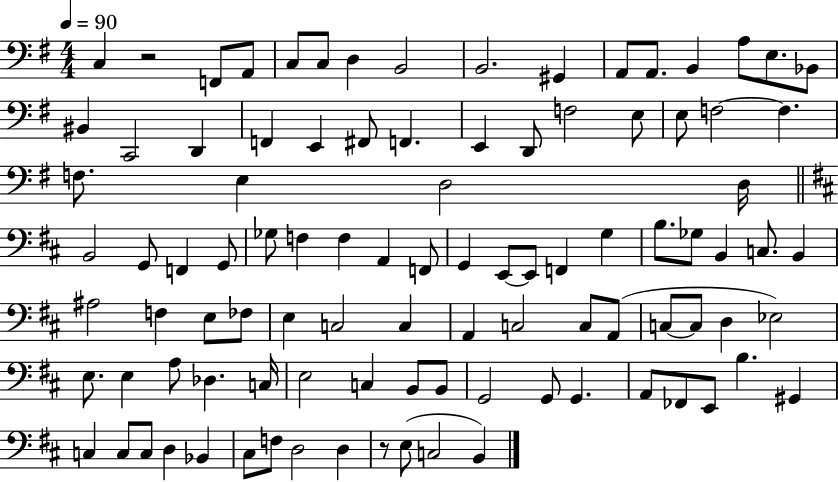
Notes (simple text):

C3/q R/h F2/e A2/e C3/e C3/e D3/q B2/h B2/h. G#2/q A2/e A2/e. B2/q A3/e E3/e. Bb2/e B#2/q C2/h D2/q F2/q E2/q F#2/e F2/q. E2/q D2/e F3/h E3/e E3/e F3/h F3/q. F3/e. E3/q D3/h D3/s B2/h G2/e F2/q G2/e Gb3/e F3/q F3/q A2/q F2/e G2/q E2/e E2/e F2/q G3/q B3/e. Gb3/e B2/q C3/e. B2/q A#3/h F3/q E3/e Fb3/e E3/q C3/h C3/q A2/q C3/h C3/e A2/e C3/e C3/e D3/q Eb3/h E3/e. E3/q A3/e Db3/q. C3/s E3/h C3/q B2/e B2/e G2/h G2/e G2/q. A2/e Fb2/e E2/e B3/q. G#2/q C3/q C3/e C3/e D3/q Bb2/q C#3/e F3/e D3/h D3/q R/e E3/e C3/h B2/q